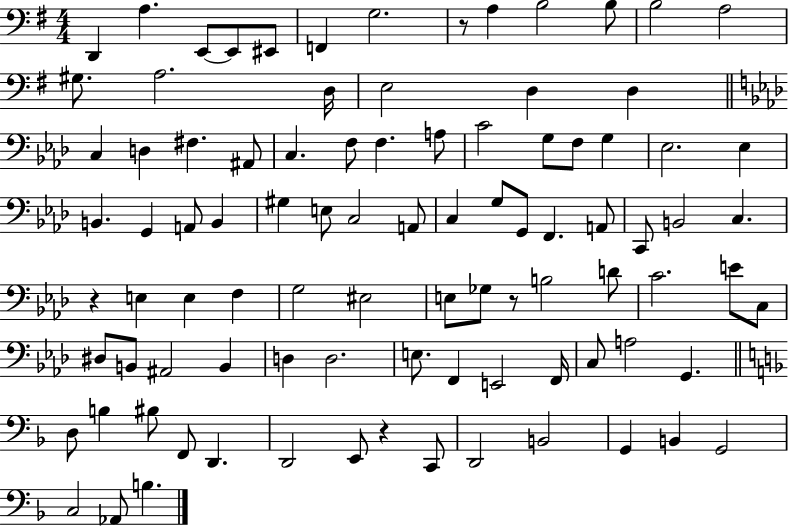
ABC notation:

X:1
T:
M:4/4
L:1/8
K:G clef=bass
D,,2 A,3 E,,- E,, ^E,, | =F,,2 G,6 | z A,2 B,4 B, | B,4 A,4 |
^G,3/2 A,6 D,/2 | E,4 D,2 D,2 ||
K:Ab clef=bass
C,2 =D,2 ^F,3 ^A,, | C,3 F, F,3 =A, | C4 G, F, G,2 | E,6 E,2 |
=B,,3 G,,2 =A,, =B,,2 | ^G,2 =E, C,4 =A,, | C,2 G, G,, F,,3 =A,, | C,, =B,,4 C,3 |
z2 =E,2 =E,2 F,2 | G,4 ^E,4 | =E, _G, z =B,4 =D | C6 =E C, |
^D, =B,, ^A,,4 =B,,2 | =D,2 =D,6 | =E,3/2 F,,2 =E,,4 F,,/2 | C, =A,4 G,,3 ||
K:Dm clef=bass
D, =B,2 ^B, F,, D,,3 | D,,4 E,, z2 C,, | D,,4 =B,,4 | G,,2 =B,,2 G,,4 |
C,4 _A,, =B,3 |]